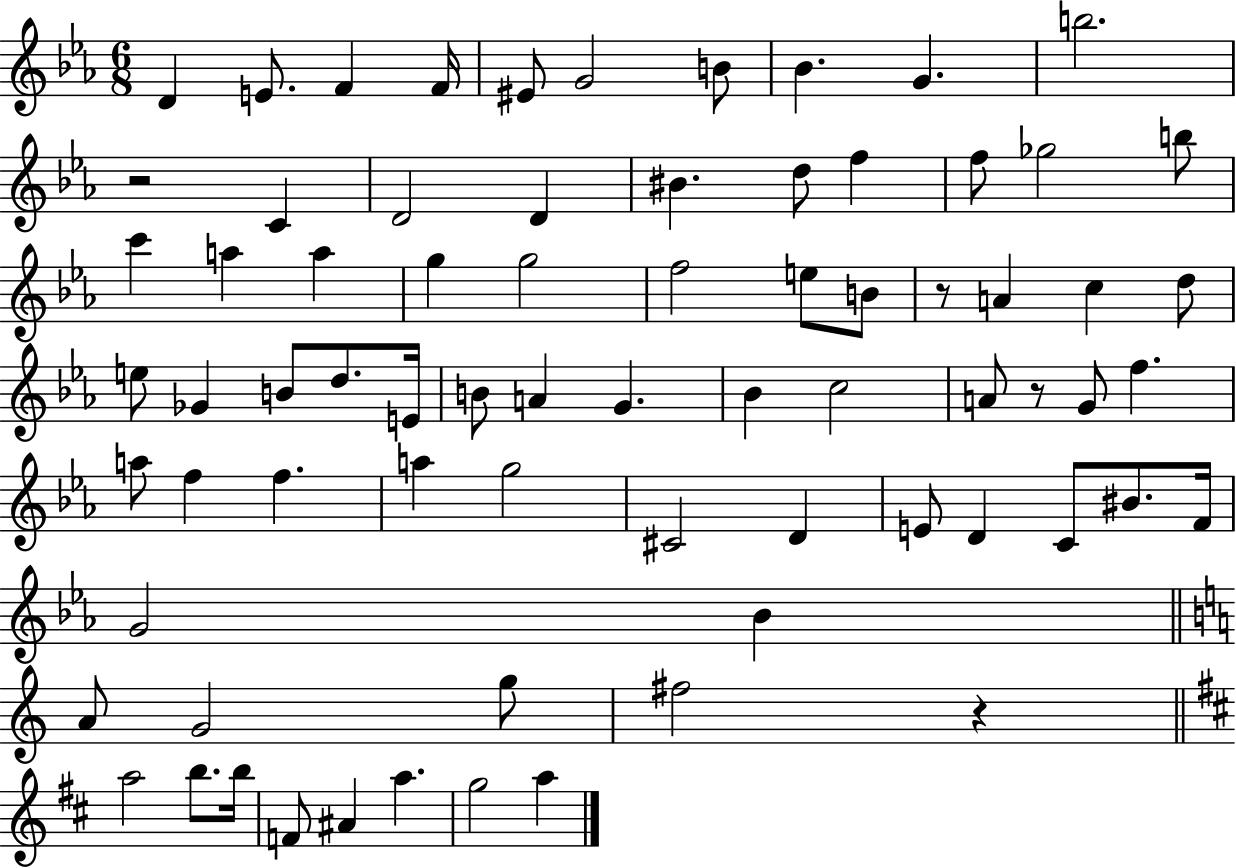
X:1
T:
M:6/8
L:1/8
K:Eb
D2 =E3/2 F2 F/2 | ^E G4 =B | B3 G3 | =b6 |
z4 C2 | D4 D2 | ^B3 d f2 | f _g4 =b |
c'2 =a2 =a2 | g2 g4 | f4 =e =B | z =A2 c2 d |
=e _G2 =B d3/2 =E/2 | =B =A2 G3 | B2 c4 | =A z G f3 |
=a f2 f3 | =a2 g4 | ^C4 D2 | =E D2 C ^B3/2 F/2 |
G4 B2 ||
K:C
A G4 g | ^f4 z2 ||
K:Bm
a4 b3/2 b/2 | =F ^A2 =a3 | g4 a2 |]